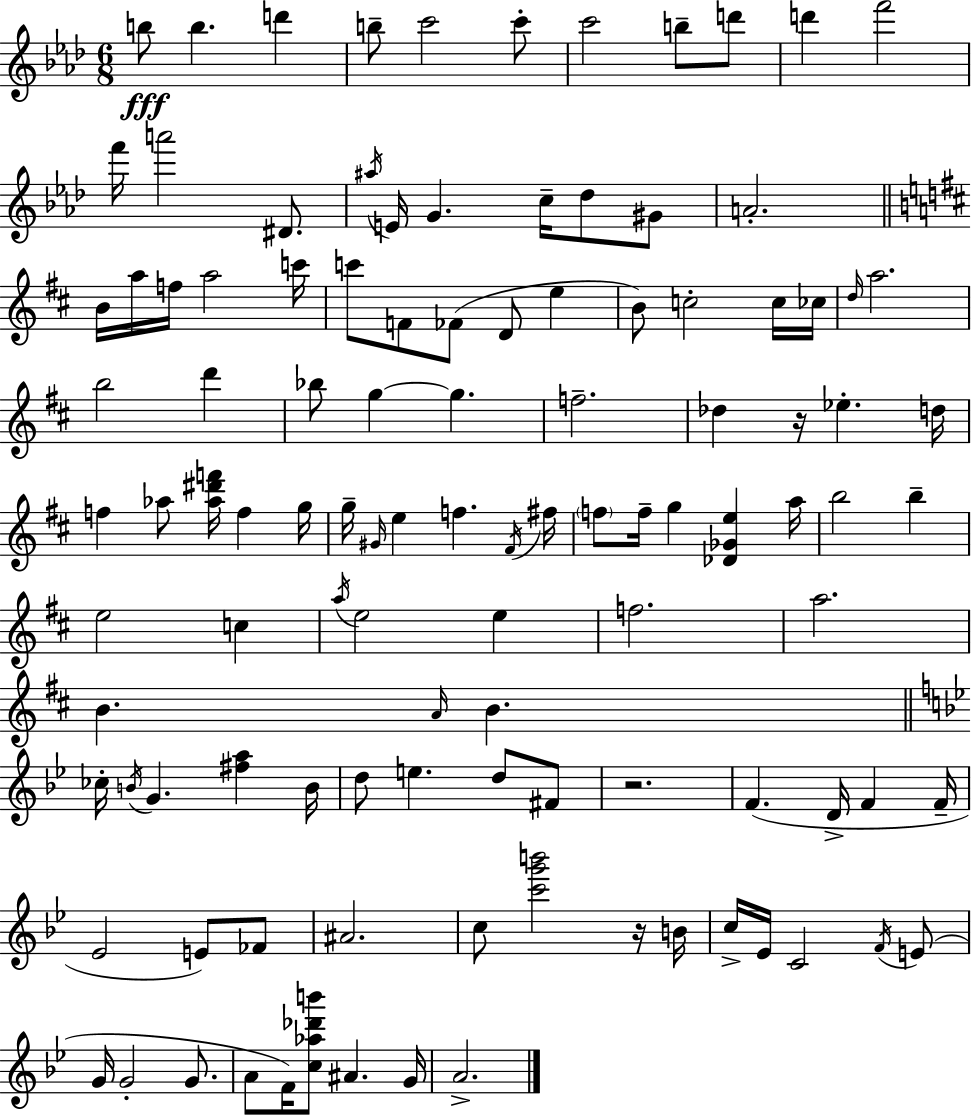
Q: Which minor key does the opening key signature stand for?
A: F minor